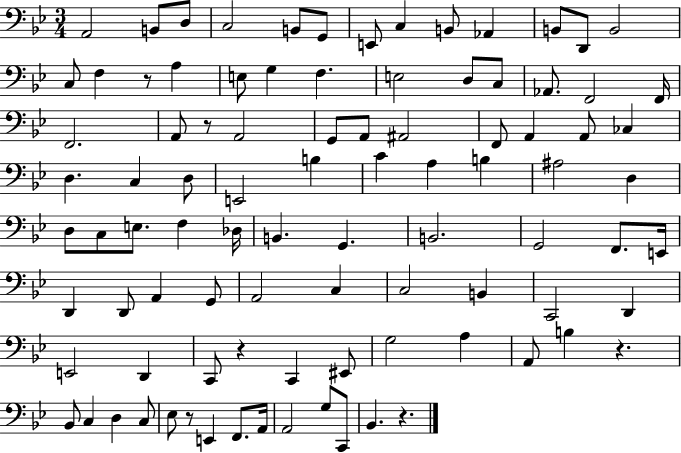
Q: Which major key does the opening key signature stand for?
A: Bb major